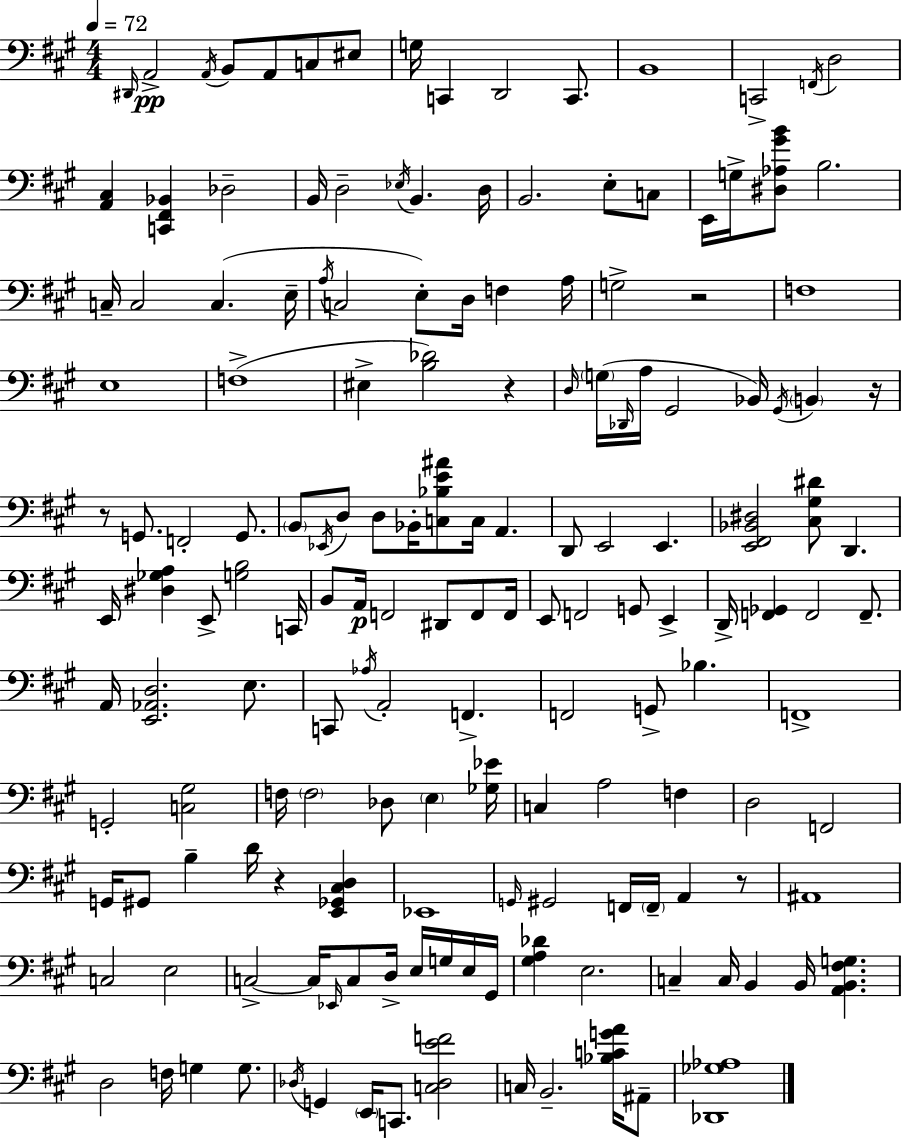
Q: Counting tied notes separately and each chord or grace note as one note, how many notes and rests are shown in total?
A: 163